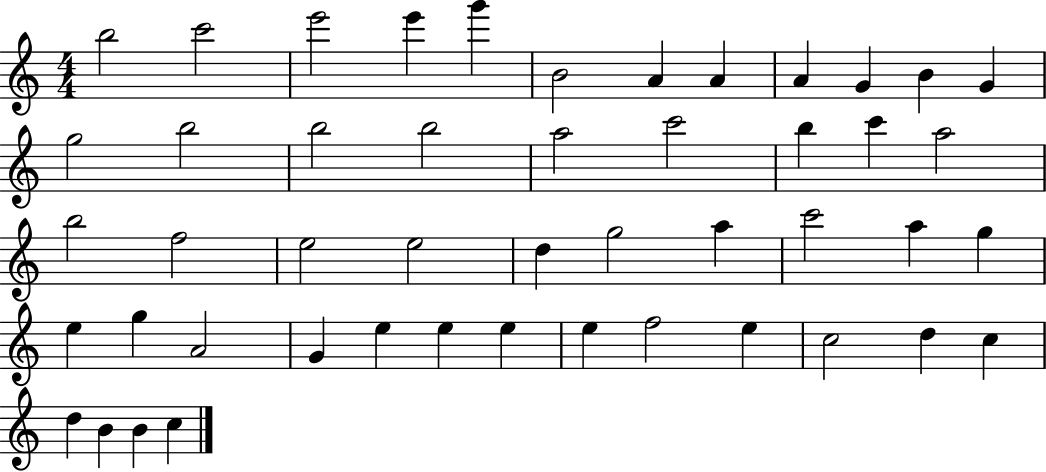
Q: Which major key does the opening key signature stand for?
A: C major